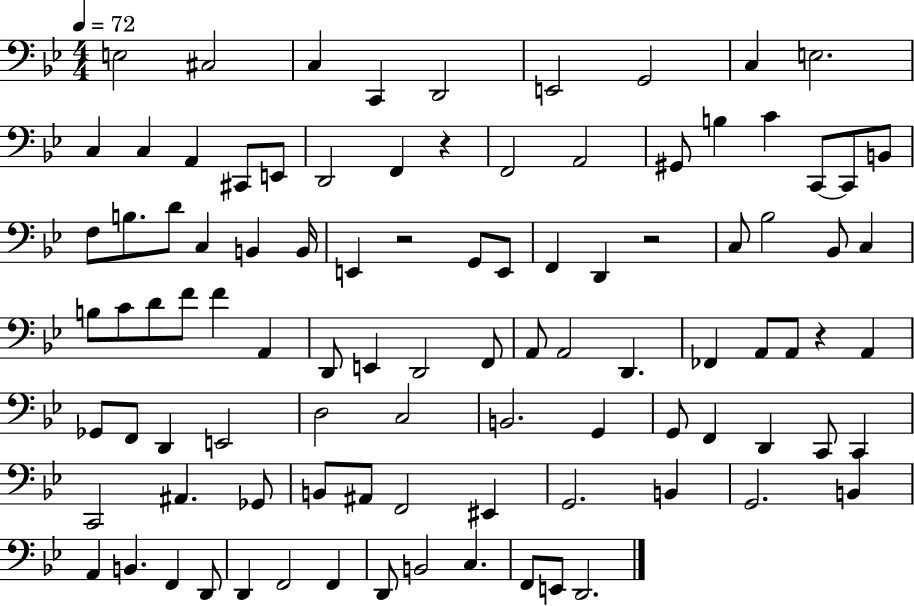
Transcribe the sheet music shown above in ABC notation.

X:1
T:
M:4/4
L:1/8
Q:1/4=72
K:Bb clef=bass
=E,4 ^C,4 | C,2 C,,2 D,,4 | =E,,4 G,,4 | C,2 =E,6 |
C,2 C,2 A,,2 ^C,, =E,, | D,,4 F,,2 z2 | F,,4 A,,4 | ^G,, =B,2 C2 C,,- C,, =B,, |
F, =B,3/2 D C,2 =B,,2 =B,,/2 | =E,,2 z4 G,, =E,, | F,,2 D,,2 z4 | C, B,4 B,, C,2 |
=B, C D F F2 A,,2 | D,, =E,,2 D,,4 F,, | A,, A,,4 D,,3 | _F,,2 A,, A,, z2 A,,2 |
_G,, F,, D,,2 =E,,4 | D,4 C,4 | =B,,6 G,,2 | G,, F,,2 D,,2 C,, C,,2 |
C,,4 ^A,,3 _G,, | =B,, ^A,, F,,4 ^E,,2 | G,,6 =B,,2 | G,,6 =B,,2 |
A,,2 =B,,3 F,,2 D,, | D,,2 F,,4 F,,2 | D,, =B,,4 C,3 | F,, =E,, D,,6 |]